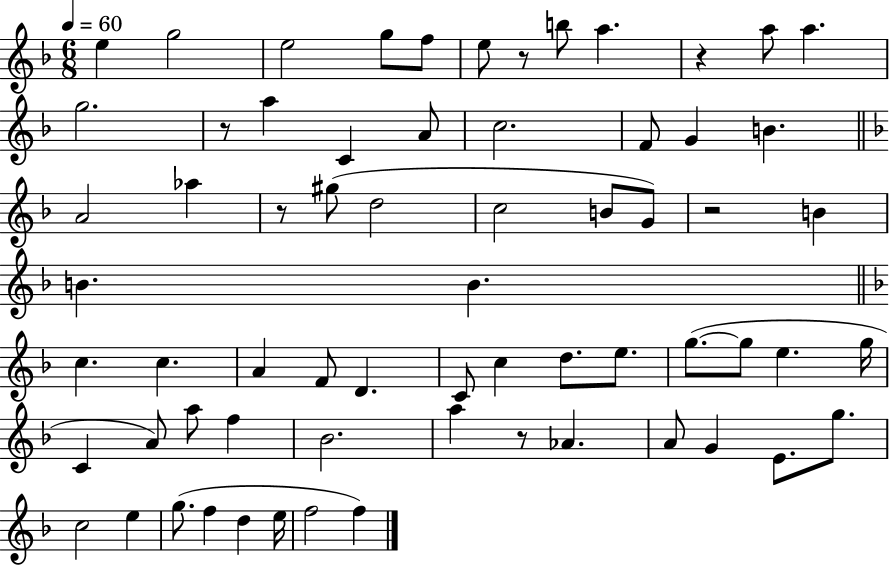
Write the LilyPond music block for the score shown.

{
  \clef treble
  \numericTimeSignature
  \time 6/8
  \key f \major
  \tempo 4 = 60
  e''4 g''2 | e''2 g''8 f''8 | e''8 r8 b''8 a''4. | r4 a''8 a''4. | \break g''2. | r8 a''4 c'4 a'8 | c''2. | f'8 g'4 b'4. | \break \bar "||" \break \key f \major a'2 aes''4 | r8 gis''8( d''2 | c''2 b'8 g'8) | r2 b'4 | \break b'4. b'4. | \bar "||" \break \key f \major c''4. c''4. | a'4 f'8 d'4. | c'8 c''4 d''8. e''8. | g''8.~( g''8 e''4. g''16 | \break c'4 a'8) a''8 f''4 | bes'2. | a''4 r8 aes'4. | a'8 g'4 e'8. g''8. | \break c''2 e''4 | g''8.( f''4 d''4 e''16 | f''2 f''4) | \bar "|."
}